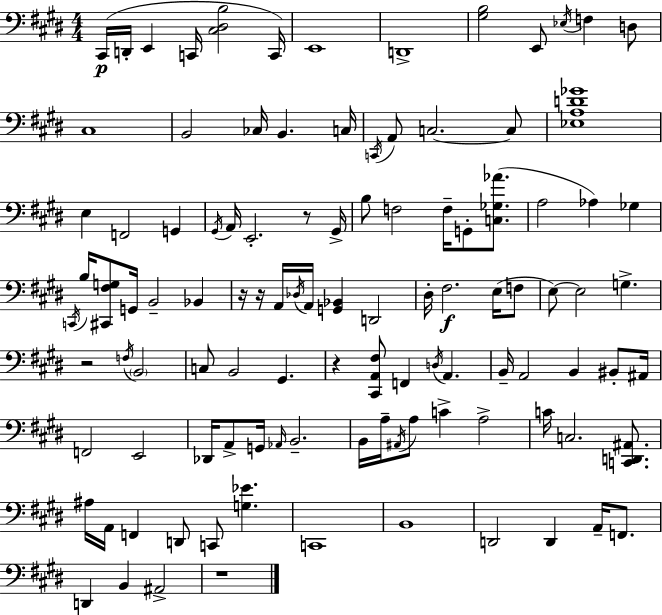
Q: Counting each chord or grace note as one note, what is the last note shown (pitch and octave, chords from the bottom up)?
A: A#2